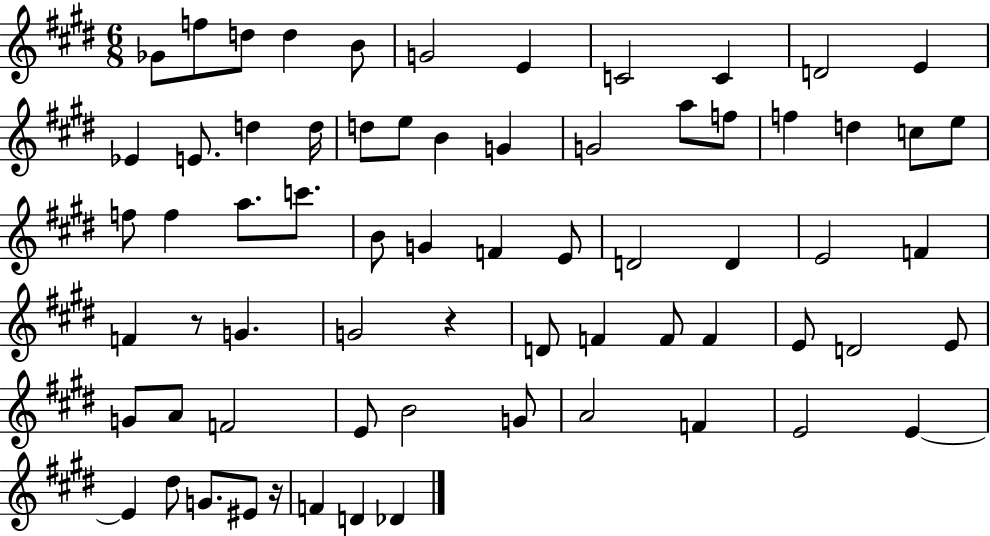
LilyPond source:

{
  \clef treble
  \numericTimeSignature
  \time 6/8
  \key e \major
  ges'8 f''8 d''8 d''4 b'8 | g'2 e'4 | c'2 c'4 | d'2 e'4 | \break ees'4 e'8. d''4 d''16 | d''8 e''8 b'4 g'4 | g'2 a''8 f''8 | f''4 d''4 c''8 e''8 | \break f''8 f''4 a''8. c'''8. | b'8 g'4 f'4 e'8 | d'2 d'4 | e'2 f'4 | \break f'4 r8 g'4. | g'2 r4 | d'8 f'4 f'8 f'4 | e'8 d'2 e'8 | \break g'8 a'8 f'2 | e'8 b'2 g'8 | a'2 f'4 | e'2 e'4~ | \break e'4 dis''8 g'8. eis'8 r16 | f'4 d'4 des'4 | \bar "|."
}